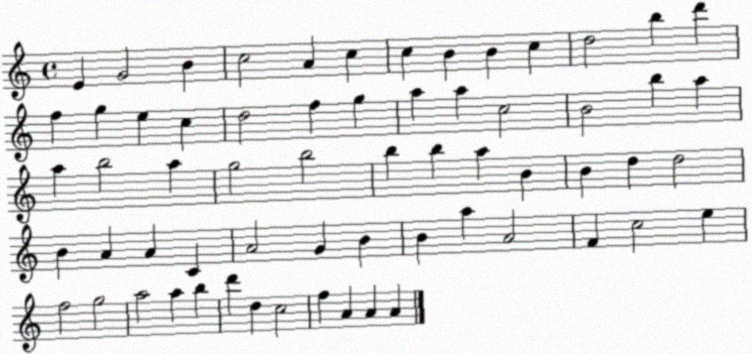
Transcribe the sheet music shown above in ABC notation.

X:1
T:
M:C
L:1/8
K:C
E2 G4 B2 | c4 A2 c2 | c2 B2 B2 c2 | d4 b2 d'2 |
f2 g2 e2 c2 | d4 f2 g2 | a2 a2 c4 | B4 b2 a2 |
a2 b4 a2 | g4 b4 | b2 b2 a2 B2 | B2 d2 d4 |
B2 A2 A2 C2 | A4 G2 B2 | B2 a2 A4 | F2 c4 e2 |
f4 g4 | a4 a2 b2 | d'2 d2 c4 | f2 A2 A2 A2 |]